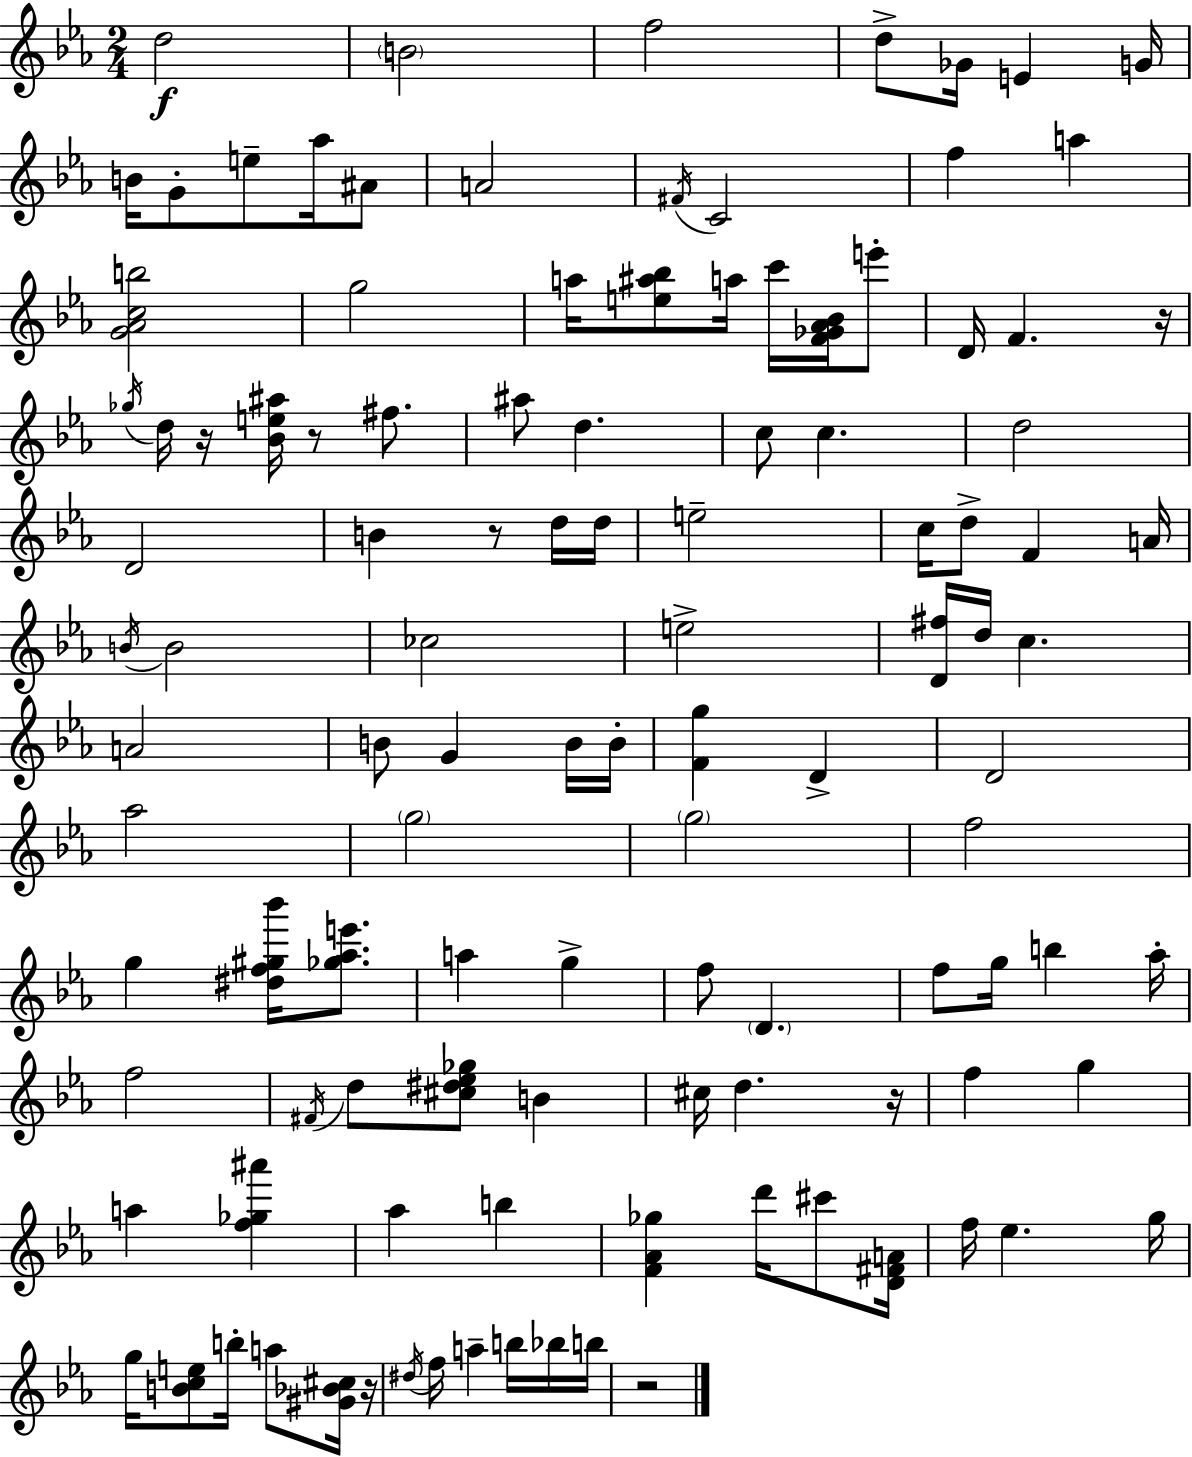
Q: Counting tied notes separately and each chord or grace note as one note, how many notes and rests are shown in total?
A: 113